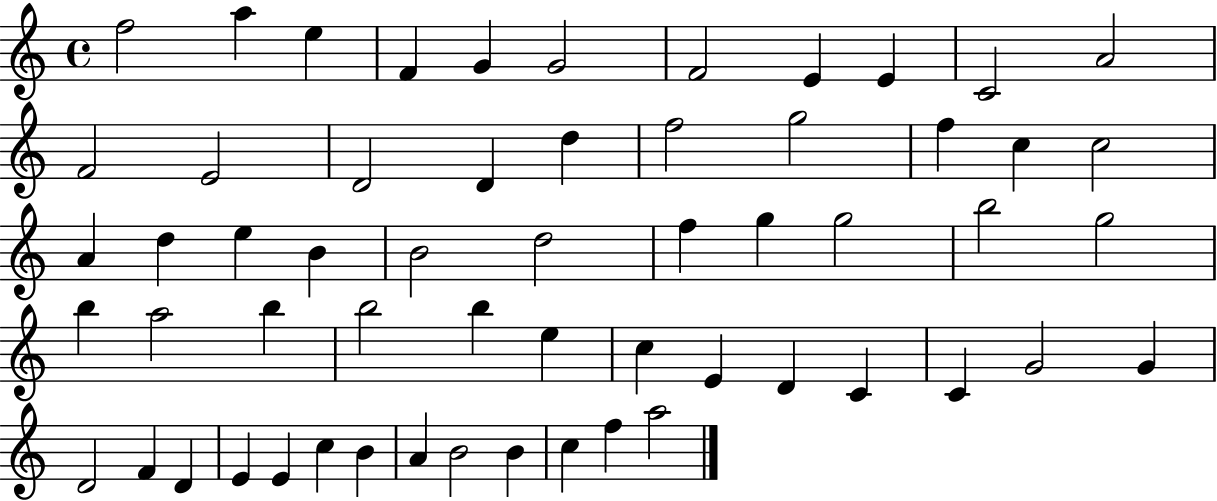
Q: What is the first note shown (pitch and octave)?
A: F5